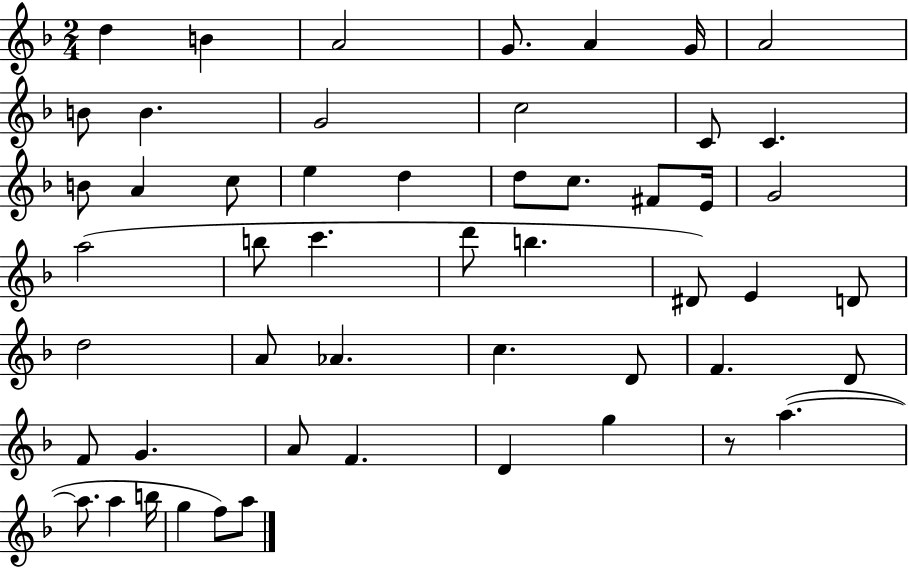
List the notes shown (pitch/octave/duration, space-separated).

D5/q B4/q A4/h G4/e. A4/q G4/s A4/h B4/e B4/q. G4/h C5/h C4/e C4/q. B4/e A4/q C5/e E5/q D5/q D5/e C5/e. F#4/e E4/s G4/h A5/h B5/e C6/q. D6/e B5/q. D#4/e E4/q D4/e D5/h A4/e Ab4/q. C5/q. D4/e F4/q. D4/e F4/e G4/q. A4/e F4/q. D4/q G5/q R/e A5/q. A5/e. A5/q B5/s G5/q F5/e A5/e